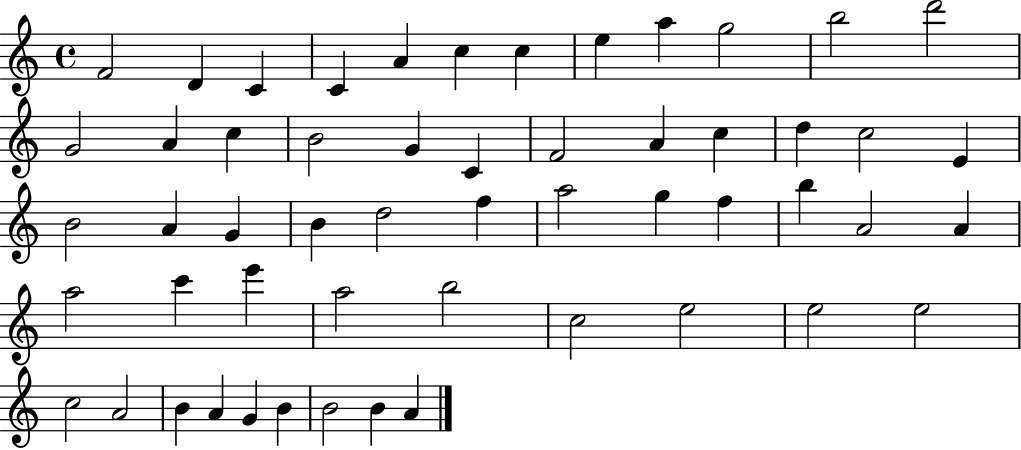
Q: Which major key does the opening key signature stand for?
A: C major